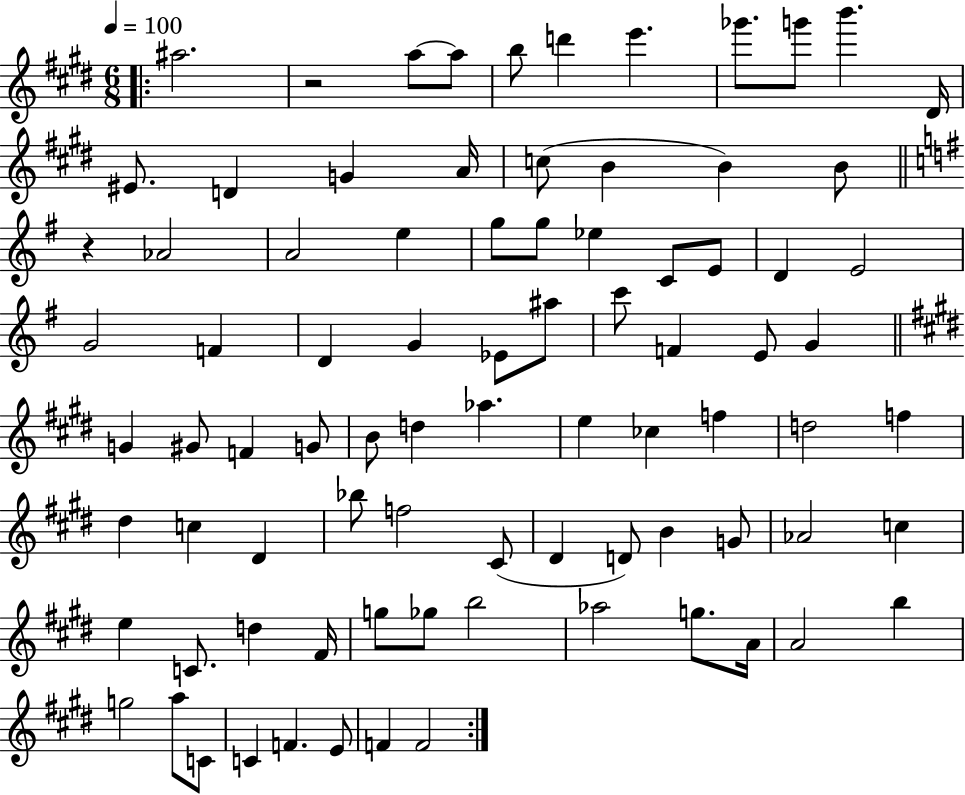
{
  \clef treble
  \numericTimeSignature
  \time 6/8
  \key e \major
  \tempo 4 = 100
  \repeat volta 2 { \bar ".|:" ais''2. | r2 a''8~ a''8 | b''8 d'''4 e'''4. | ges'''8. g'''8 b'''4. dis'16 | \break eis'8. d'4 g'4 a'16 | c''8( b'4 b'4) b'8 | \bar "||" \break \key e \minor r4 aes'2 | a'2 e''4 | g''8 g''8 ees''4 c'8 e'8 | d'4 e'2 | \break g'2 f'4 | d'4 g'4 ees'8 ais''8 | c'''8 f'4 e'8 g'4 | \bar "||" \break \key e \major g'4 gis'8 f'4 g'8 | b'8 d''4 aes''4. | e''4 ces''4 f''4 | d''2 f''4 | \break dis''4 c''4 dis'4 | bes''8 f''2 cis'8( | dis'4 d'8) b'4 g'8 | aes'2 c''4 | \break e''4 c'8. d''4 fis'16 | g''8 ges''8 b''2 | aes''2 g''8. a'16 | a'2 b''4 | \break g''2 a''8 c'8 | c'4 f'4. e'8 | f'4 f'2 | }
}